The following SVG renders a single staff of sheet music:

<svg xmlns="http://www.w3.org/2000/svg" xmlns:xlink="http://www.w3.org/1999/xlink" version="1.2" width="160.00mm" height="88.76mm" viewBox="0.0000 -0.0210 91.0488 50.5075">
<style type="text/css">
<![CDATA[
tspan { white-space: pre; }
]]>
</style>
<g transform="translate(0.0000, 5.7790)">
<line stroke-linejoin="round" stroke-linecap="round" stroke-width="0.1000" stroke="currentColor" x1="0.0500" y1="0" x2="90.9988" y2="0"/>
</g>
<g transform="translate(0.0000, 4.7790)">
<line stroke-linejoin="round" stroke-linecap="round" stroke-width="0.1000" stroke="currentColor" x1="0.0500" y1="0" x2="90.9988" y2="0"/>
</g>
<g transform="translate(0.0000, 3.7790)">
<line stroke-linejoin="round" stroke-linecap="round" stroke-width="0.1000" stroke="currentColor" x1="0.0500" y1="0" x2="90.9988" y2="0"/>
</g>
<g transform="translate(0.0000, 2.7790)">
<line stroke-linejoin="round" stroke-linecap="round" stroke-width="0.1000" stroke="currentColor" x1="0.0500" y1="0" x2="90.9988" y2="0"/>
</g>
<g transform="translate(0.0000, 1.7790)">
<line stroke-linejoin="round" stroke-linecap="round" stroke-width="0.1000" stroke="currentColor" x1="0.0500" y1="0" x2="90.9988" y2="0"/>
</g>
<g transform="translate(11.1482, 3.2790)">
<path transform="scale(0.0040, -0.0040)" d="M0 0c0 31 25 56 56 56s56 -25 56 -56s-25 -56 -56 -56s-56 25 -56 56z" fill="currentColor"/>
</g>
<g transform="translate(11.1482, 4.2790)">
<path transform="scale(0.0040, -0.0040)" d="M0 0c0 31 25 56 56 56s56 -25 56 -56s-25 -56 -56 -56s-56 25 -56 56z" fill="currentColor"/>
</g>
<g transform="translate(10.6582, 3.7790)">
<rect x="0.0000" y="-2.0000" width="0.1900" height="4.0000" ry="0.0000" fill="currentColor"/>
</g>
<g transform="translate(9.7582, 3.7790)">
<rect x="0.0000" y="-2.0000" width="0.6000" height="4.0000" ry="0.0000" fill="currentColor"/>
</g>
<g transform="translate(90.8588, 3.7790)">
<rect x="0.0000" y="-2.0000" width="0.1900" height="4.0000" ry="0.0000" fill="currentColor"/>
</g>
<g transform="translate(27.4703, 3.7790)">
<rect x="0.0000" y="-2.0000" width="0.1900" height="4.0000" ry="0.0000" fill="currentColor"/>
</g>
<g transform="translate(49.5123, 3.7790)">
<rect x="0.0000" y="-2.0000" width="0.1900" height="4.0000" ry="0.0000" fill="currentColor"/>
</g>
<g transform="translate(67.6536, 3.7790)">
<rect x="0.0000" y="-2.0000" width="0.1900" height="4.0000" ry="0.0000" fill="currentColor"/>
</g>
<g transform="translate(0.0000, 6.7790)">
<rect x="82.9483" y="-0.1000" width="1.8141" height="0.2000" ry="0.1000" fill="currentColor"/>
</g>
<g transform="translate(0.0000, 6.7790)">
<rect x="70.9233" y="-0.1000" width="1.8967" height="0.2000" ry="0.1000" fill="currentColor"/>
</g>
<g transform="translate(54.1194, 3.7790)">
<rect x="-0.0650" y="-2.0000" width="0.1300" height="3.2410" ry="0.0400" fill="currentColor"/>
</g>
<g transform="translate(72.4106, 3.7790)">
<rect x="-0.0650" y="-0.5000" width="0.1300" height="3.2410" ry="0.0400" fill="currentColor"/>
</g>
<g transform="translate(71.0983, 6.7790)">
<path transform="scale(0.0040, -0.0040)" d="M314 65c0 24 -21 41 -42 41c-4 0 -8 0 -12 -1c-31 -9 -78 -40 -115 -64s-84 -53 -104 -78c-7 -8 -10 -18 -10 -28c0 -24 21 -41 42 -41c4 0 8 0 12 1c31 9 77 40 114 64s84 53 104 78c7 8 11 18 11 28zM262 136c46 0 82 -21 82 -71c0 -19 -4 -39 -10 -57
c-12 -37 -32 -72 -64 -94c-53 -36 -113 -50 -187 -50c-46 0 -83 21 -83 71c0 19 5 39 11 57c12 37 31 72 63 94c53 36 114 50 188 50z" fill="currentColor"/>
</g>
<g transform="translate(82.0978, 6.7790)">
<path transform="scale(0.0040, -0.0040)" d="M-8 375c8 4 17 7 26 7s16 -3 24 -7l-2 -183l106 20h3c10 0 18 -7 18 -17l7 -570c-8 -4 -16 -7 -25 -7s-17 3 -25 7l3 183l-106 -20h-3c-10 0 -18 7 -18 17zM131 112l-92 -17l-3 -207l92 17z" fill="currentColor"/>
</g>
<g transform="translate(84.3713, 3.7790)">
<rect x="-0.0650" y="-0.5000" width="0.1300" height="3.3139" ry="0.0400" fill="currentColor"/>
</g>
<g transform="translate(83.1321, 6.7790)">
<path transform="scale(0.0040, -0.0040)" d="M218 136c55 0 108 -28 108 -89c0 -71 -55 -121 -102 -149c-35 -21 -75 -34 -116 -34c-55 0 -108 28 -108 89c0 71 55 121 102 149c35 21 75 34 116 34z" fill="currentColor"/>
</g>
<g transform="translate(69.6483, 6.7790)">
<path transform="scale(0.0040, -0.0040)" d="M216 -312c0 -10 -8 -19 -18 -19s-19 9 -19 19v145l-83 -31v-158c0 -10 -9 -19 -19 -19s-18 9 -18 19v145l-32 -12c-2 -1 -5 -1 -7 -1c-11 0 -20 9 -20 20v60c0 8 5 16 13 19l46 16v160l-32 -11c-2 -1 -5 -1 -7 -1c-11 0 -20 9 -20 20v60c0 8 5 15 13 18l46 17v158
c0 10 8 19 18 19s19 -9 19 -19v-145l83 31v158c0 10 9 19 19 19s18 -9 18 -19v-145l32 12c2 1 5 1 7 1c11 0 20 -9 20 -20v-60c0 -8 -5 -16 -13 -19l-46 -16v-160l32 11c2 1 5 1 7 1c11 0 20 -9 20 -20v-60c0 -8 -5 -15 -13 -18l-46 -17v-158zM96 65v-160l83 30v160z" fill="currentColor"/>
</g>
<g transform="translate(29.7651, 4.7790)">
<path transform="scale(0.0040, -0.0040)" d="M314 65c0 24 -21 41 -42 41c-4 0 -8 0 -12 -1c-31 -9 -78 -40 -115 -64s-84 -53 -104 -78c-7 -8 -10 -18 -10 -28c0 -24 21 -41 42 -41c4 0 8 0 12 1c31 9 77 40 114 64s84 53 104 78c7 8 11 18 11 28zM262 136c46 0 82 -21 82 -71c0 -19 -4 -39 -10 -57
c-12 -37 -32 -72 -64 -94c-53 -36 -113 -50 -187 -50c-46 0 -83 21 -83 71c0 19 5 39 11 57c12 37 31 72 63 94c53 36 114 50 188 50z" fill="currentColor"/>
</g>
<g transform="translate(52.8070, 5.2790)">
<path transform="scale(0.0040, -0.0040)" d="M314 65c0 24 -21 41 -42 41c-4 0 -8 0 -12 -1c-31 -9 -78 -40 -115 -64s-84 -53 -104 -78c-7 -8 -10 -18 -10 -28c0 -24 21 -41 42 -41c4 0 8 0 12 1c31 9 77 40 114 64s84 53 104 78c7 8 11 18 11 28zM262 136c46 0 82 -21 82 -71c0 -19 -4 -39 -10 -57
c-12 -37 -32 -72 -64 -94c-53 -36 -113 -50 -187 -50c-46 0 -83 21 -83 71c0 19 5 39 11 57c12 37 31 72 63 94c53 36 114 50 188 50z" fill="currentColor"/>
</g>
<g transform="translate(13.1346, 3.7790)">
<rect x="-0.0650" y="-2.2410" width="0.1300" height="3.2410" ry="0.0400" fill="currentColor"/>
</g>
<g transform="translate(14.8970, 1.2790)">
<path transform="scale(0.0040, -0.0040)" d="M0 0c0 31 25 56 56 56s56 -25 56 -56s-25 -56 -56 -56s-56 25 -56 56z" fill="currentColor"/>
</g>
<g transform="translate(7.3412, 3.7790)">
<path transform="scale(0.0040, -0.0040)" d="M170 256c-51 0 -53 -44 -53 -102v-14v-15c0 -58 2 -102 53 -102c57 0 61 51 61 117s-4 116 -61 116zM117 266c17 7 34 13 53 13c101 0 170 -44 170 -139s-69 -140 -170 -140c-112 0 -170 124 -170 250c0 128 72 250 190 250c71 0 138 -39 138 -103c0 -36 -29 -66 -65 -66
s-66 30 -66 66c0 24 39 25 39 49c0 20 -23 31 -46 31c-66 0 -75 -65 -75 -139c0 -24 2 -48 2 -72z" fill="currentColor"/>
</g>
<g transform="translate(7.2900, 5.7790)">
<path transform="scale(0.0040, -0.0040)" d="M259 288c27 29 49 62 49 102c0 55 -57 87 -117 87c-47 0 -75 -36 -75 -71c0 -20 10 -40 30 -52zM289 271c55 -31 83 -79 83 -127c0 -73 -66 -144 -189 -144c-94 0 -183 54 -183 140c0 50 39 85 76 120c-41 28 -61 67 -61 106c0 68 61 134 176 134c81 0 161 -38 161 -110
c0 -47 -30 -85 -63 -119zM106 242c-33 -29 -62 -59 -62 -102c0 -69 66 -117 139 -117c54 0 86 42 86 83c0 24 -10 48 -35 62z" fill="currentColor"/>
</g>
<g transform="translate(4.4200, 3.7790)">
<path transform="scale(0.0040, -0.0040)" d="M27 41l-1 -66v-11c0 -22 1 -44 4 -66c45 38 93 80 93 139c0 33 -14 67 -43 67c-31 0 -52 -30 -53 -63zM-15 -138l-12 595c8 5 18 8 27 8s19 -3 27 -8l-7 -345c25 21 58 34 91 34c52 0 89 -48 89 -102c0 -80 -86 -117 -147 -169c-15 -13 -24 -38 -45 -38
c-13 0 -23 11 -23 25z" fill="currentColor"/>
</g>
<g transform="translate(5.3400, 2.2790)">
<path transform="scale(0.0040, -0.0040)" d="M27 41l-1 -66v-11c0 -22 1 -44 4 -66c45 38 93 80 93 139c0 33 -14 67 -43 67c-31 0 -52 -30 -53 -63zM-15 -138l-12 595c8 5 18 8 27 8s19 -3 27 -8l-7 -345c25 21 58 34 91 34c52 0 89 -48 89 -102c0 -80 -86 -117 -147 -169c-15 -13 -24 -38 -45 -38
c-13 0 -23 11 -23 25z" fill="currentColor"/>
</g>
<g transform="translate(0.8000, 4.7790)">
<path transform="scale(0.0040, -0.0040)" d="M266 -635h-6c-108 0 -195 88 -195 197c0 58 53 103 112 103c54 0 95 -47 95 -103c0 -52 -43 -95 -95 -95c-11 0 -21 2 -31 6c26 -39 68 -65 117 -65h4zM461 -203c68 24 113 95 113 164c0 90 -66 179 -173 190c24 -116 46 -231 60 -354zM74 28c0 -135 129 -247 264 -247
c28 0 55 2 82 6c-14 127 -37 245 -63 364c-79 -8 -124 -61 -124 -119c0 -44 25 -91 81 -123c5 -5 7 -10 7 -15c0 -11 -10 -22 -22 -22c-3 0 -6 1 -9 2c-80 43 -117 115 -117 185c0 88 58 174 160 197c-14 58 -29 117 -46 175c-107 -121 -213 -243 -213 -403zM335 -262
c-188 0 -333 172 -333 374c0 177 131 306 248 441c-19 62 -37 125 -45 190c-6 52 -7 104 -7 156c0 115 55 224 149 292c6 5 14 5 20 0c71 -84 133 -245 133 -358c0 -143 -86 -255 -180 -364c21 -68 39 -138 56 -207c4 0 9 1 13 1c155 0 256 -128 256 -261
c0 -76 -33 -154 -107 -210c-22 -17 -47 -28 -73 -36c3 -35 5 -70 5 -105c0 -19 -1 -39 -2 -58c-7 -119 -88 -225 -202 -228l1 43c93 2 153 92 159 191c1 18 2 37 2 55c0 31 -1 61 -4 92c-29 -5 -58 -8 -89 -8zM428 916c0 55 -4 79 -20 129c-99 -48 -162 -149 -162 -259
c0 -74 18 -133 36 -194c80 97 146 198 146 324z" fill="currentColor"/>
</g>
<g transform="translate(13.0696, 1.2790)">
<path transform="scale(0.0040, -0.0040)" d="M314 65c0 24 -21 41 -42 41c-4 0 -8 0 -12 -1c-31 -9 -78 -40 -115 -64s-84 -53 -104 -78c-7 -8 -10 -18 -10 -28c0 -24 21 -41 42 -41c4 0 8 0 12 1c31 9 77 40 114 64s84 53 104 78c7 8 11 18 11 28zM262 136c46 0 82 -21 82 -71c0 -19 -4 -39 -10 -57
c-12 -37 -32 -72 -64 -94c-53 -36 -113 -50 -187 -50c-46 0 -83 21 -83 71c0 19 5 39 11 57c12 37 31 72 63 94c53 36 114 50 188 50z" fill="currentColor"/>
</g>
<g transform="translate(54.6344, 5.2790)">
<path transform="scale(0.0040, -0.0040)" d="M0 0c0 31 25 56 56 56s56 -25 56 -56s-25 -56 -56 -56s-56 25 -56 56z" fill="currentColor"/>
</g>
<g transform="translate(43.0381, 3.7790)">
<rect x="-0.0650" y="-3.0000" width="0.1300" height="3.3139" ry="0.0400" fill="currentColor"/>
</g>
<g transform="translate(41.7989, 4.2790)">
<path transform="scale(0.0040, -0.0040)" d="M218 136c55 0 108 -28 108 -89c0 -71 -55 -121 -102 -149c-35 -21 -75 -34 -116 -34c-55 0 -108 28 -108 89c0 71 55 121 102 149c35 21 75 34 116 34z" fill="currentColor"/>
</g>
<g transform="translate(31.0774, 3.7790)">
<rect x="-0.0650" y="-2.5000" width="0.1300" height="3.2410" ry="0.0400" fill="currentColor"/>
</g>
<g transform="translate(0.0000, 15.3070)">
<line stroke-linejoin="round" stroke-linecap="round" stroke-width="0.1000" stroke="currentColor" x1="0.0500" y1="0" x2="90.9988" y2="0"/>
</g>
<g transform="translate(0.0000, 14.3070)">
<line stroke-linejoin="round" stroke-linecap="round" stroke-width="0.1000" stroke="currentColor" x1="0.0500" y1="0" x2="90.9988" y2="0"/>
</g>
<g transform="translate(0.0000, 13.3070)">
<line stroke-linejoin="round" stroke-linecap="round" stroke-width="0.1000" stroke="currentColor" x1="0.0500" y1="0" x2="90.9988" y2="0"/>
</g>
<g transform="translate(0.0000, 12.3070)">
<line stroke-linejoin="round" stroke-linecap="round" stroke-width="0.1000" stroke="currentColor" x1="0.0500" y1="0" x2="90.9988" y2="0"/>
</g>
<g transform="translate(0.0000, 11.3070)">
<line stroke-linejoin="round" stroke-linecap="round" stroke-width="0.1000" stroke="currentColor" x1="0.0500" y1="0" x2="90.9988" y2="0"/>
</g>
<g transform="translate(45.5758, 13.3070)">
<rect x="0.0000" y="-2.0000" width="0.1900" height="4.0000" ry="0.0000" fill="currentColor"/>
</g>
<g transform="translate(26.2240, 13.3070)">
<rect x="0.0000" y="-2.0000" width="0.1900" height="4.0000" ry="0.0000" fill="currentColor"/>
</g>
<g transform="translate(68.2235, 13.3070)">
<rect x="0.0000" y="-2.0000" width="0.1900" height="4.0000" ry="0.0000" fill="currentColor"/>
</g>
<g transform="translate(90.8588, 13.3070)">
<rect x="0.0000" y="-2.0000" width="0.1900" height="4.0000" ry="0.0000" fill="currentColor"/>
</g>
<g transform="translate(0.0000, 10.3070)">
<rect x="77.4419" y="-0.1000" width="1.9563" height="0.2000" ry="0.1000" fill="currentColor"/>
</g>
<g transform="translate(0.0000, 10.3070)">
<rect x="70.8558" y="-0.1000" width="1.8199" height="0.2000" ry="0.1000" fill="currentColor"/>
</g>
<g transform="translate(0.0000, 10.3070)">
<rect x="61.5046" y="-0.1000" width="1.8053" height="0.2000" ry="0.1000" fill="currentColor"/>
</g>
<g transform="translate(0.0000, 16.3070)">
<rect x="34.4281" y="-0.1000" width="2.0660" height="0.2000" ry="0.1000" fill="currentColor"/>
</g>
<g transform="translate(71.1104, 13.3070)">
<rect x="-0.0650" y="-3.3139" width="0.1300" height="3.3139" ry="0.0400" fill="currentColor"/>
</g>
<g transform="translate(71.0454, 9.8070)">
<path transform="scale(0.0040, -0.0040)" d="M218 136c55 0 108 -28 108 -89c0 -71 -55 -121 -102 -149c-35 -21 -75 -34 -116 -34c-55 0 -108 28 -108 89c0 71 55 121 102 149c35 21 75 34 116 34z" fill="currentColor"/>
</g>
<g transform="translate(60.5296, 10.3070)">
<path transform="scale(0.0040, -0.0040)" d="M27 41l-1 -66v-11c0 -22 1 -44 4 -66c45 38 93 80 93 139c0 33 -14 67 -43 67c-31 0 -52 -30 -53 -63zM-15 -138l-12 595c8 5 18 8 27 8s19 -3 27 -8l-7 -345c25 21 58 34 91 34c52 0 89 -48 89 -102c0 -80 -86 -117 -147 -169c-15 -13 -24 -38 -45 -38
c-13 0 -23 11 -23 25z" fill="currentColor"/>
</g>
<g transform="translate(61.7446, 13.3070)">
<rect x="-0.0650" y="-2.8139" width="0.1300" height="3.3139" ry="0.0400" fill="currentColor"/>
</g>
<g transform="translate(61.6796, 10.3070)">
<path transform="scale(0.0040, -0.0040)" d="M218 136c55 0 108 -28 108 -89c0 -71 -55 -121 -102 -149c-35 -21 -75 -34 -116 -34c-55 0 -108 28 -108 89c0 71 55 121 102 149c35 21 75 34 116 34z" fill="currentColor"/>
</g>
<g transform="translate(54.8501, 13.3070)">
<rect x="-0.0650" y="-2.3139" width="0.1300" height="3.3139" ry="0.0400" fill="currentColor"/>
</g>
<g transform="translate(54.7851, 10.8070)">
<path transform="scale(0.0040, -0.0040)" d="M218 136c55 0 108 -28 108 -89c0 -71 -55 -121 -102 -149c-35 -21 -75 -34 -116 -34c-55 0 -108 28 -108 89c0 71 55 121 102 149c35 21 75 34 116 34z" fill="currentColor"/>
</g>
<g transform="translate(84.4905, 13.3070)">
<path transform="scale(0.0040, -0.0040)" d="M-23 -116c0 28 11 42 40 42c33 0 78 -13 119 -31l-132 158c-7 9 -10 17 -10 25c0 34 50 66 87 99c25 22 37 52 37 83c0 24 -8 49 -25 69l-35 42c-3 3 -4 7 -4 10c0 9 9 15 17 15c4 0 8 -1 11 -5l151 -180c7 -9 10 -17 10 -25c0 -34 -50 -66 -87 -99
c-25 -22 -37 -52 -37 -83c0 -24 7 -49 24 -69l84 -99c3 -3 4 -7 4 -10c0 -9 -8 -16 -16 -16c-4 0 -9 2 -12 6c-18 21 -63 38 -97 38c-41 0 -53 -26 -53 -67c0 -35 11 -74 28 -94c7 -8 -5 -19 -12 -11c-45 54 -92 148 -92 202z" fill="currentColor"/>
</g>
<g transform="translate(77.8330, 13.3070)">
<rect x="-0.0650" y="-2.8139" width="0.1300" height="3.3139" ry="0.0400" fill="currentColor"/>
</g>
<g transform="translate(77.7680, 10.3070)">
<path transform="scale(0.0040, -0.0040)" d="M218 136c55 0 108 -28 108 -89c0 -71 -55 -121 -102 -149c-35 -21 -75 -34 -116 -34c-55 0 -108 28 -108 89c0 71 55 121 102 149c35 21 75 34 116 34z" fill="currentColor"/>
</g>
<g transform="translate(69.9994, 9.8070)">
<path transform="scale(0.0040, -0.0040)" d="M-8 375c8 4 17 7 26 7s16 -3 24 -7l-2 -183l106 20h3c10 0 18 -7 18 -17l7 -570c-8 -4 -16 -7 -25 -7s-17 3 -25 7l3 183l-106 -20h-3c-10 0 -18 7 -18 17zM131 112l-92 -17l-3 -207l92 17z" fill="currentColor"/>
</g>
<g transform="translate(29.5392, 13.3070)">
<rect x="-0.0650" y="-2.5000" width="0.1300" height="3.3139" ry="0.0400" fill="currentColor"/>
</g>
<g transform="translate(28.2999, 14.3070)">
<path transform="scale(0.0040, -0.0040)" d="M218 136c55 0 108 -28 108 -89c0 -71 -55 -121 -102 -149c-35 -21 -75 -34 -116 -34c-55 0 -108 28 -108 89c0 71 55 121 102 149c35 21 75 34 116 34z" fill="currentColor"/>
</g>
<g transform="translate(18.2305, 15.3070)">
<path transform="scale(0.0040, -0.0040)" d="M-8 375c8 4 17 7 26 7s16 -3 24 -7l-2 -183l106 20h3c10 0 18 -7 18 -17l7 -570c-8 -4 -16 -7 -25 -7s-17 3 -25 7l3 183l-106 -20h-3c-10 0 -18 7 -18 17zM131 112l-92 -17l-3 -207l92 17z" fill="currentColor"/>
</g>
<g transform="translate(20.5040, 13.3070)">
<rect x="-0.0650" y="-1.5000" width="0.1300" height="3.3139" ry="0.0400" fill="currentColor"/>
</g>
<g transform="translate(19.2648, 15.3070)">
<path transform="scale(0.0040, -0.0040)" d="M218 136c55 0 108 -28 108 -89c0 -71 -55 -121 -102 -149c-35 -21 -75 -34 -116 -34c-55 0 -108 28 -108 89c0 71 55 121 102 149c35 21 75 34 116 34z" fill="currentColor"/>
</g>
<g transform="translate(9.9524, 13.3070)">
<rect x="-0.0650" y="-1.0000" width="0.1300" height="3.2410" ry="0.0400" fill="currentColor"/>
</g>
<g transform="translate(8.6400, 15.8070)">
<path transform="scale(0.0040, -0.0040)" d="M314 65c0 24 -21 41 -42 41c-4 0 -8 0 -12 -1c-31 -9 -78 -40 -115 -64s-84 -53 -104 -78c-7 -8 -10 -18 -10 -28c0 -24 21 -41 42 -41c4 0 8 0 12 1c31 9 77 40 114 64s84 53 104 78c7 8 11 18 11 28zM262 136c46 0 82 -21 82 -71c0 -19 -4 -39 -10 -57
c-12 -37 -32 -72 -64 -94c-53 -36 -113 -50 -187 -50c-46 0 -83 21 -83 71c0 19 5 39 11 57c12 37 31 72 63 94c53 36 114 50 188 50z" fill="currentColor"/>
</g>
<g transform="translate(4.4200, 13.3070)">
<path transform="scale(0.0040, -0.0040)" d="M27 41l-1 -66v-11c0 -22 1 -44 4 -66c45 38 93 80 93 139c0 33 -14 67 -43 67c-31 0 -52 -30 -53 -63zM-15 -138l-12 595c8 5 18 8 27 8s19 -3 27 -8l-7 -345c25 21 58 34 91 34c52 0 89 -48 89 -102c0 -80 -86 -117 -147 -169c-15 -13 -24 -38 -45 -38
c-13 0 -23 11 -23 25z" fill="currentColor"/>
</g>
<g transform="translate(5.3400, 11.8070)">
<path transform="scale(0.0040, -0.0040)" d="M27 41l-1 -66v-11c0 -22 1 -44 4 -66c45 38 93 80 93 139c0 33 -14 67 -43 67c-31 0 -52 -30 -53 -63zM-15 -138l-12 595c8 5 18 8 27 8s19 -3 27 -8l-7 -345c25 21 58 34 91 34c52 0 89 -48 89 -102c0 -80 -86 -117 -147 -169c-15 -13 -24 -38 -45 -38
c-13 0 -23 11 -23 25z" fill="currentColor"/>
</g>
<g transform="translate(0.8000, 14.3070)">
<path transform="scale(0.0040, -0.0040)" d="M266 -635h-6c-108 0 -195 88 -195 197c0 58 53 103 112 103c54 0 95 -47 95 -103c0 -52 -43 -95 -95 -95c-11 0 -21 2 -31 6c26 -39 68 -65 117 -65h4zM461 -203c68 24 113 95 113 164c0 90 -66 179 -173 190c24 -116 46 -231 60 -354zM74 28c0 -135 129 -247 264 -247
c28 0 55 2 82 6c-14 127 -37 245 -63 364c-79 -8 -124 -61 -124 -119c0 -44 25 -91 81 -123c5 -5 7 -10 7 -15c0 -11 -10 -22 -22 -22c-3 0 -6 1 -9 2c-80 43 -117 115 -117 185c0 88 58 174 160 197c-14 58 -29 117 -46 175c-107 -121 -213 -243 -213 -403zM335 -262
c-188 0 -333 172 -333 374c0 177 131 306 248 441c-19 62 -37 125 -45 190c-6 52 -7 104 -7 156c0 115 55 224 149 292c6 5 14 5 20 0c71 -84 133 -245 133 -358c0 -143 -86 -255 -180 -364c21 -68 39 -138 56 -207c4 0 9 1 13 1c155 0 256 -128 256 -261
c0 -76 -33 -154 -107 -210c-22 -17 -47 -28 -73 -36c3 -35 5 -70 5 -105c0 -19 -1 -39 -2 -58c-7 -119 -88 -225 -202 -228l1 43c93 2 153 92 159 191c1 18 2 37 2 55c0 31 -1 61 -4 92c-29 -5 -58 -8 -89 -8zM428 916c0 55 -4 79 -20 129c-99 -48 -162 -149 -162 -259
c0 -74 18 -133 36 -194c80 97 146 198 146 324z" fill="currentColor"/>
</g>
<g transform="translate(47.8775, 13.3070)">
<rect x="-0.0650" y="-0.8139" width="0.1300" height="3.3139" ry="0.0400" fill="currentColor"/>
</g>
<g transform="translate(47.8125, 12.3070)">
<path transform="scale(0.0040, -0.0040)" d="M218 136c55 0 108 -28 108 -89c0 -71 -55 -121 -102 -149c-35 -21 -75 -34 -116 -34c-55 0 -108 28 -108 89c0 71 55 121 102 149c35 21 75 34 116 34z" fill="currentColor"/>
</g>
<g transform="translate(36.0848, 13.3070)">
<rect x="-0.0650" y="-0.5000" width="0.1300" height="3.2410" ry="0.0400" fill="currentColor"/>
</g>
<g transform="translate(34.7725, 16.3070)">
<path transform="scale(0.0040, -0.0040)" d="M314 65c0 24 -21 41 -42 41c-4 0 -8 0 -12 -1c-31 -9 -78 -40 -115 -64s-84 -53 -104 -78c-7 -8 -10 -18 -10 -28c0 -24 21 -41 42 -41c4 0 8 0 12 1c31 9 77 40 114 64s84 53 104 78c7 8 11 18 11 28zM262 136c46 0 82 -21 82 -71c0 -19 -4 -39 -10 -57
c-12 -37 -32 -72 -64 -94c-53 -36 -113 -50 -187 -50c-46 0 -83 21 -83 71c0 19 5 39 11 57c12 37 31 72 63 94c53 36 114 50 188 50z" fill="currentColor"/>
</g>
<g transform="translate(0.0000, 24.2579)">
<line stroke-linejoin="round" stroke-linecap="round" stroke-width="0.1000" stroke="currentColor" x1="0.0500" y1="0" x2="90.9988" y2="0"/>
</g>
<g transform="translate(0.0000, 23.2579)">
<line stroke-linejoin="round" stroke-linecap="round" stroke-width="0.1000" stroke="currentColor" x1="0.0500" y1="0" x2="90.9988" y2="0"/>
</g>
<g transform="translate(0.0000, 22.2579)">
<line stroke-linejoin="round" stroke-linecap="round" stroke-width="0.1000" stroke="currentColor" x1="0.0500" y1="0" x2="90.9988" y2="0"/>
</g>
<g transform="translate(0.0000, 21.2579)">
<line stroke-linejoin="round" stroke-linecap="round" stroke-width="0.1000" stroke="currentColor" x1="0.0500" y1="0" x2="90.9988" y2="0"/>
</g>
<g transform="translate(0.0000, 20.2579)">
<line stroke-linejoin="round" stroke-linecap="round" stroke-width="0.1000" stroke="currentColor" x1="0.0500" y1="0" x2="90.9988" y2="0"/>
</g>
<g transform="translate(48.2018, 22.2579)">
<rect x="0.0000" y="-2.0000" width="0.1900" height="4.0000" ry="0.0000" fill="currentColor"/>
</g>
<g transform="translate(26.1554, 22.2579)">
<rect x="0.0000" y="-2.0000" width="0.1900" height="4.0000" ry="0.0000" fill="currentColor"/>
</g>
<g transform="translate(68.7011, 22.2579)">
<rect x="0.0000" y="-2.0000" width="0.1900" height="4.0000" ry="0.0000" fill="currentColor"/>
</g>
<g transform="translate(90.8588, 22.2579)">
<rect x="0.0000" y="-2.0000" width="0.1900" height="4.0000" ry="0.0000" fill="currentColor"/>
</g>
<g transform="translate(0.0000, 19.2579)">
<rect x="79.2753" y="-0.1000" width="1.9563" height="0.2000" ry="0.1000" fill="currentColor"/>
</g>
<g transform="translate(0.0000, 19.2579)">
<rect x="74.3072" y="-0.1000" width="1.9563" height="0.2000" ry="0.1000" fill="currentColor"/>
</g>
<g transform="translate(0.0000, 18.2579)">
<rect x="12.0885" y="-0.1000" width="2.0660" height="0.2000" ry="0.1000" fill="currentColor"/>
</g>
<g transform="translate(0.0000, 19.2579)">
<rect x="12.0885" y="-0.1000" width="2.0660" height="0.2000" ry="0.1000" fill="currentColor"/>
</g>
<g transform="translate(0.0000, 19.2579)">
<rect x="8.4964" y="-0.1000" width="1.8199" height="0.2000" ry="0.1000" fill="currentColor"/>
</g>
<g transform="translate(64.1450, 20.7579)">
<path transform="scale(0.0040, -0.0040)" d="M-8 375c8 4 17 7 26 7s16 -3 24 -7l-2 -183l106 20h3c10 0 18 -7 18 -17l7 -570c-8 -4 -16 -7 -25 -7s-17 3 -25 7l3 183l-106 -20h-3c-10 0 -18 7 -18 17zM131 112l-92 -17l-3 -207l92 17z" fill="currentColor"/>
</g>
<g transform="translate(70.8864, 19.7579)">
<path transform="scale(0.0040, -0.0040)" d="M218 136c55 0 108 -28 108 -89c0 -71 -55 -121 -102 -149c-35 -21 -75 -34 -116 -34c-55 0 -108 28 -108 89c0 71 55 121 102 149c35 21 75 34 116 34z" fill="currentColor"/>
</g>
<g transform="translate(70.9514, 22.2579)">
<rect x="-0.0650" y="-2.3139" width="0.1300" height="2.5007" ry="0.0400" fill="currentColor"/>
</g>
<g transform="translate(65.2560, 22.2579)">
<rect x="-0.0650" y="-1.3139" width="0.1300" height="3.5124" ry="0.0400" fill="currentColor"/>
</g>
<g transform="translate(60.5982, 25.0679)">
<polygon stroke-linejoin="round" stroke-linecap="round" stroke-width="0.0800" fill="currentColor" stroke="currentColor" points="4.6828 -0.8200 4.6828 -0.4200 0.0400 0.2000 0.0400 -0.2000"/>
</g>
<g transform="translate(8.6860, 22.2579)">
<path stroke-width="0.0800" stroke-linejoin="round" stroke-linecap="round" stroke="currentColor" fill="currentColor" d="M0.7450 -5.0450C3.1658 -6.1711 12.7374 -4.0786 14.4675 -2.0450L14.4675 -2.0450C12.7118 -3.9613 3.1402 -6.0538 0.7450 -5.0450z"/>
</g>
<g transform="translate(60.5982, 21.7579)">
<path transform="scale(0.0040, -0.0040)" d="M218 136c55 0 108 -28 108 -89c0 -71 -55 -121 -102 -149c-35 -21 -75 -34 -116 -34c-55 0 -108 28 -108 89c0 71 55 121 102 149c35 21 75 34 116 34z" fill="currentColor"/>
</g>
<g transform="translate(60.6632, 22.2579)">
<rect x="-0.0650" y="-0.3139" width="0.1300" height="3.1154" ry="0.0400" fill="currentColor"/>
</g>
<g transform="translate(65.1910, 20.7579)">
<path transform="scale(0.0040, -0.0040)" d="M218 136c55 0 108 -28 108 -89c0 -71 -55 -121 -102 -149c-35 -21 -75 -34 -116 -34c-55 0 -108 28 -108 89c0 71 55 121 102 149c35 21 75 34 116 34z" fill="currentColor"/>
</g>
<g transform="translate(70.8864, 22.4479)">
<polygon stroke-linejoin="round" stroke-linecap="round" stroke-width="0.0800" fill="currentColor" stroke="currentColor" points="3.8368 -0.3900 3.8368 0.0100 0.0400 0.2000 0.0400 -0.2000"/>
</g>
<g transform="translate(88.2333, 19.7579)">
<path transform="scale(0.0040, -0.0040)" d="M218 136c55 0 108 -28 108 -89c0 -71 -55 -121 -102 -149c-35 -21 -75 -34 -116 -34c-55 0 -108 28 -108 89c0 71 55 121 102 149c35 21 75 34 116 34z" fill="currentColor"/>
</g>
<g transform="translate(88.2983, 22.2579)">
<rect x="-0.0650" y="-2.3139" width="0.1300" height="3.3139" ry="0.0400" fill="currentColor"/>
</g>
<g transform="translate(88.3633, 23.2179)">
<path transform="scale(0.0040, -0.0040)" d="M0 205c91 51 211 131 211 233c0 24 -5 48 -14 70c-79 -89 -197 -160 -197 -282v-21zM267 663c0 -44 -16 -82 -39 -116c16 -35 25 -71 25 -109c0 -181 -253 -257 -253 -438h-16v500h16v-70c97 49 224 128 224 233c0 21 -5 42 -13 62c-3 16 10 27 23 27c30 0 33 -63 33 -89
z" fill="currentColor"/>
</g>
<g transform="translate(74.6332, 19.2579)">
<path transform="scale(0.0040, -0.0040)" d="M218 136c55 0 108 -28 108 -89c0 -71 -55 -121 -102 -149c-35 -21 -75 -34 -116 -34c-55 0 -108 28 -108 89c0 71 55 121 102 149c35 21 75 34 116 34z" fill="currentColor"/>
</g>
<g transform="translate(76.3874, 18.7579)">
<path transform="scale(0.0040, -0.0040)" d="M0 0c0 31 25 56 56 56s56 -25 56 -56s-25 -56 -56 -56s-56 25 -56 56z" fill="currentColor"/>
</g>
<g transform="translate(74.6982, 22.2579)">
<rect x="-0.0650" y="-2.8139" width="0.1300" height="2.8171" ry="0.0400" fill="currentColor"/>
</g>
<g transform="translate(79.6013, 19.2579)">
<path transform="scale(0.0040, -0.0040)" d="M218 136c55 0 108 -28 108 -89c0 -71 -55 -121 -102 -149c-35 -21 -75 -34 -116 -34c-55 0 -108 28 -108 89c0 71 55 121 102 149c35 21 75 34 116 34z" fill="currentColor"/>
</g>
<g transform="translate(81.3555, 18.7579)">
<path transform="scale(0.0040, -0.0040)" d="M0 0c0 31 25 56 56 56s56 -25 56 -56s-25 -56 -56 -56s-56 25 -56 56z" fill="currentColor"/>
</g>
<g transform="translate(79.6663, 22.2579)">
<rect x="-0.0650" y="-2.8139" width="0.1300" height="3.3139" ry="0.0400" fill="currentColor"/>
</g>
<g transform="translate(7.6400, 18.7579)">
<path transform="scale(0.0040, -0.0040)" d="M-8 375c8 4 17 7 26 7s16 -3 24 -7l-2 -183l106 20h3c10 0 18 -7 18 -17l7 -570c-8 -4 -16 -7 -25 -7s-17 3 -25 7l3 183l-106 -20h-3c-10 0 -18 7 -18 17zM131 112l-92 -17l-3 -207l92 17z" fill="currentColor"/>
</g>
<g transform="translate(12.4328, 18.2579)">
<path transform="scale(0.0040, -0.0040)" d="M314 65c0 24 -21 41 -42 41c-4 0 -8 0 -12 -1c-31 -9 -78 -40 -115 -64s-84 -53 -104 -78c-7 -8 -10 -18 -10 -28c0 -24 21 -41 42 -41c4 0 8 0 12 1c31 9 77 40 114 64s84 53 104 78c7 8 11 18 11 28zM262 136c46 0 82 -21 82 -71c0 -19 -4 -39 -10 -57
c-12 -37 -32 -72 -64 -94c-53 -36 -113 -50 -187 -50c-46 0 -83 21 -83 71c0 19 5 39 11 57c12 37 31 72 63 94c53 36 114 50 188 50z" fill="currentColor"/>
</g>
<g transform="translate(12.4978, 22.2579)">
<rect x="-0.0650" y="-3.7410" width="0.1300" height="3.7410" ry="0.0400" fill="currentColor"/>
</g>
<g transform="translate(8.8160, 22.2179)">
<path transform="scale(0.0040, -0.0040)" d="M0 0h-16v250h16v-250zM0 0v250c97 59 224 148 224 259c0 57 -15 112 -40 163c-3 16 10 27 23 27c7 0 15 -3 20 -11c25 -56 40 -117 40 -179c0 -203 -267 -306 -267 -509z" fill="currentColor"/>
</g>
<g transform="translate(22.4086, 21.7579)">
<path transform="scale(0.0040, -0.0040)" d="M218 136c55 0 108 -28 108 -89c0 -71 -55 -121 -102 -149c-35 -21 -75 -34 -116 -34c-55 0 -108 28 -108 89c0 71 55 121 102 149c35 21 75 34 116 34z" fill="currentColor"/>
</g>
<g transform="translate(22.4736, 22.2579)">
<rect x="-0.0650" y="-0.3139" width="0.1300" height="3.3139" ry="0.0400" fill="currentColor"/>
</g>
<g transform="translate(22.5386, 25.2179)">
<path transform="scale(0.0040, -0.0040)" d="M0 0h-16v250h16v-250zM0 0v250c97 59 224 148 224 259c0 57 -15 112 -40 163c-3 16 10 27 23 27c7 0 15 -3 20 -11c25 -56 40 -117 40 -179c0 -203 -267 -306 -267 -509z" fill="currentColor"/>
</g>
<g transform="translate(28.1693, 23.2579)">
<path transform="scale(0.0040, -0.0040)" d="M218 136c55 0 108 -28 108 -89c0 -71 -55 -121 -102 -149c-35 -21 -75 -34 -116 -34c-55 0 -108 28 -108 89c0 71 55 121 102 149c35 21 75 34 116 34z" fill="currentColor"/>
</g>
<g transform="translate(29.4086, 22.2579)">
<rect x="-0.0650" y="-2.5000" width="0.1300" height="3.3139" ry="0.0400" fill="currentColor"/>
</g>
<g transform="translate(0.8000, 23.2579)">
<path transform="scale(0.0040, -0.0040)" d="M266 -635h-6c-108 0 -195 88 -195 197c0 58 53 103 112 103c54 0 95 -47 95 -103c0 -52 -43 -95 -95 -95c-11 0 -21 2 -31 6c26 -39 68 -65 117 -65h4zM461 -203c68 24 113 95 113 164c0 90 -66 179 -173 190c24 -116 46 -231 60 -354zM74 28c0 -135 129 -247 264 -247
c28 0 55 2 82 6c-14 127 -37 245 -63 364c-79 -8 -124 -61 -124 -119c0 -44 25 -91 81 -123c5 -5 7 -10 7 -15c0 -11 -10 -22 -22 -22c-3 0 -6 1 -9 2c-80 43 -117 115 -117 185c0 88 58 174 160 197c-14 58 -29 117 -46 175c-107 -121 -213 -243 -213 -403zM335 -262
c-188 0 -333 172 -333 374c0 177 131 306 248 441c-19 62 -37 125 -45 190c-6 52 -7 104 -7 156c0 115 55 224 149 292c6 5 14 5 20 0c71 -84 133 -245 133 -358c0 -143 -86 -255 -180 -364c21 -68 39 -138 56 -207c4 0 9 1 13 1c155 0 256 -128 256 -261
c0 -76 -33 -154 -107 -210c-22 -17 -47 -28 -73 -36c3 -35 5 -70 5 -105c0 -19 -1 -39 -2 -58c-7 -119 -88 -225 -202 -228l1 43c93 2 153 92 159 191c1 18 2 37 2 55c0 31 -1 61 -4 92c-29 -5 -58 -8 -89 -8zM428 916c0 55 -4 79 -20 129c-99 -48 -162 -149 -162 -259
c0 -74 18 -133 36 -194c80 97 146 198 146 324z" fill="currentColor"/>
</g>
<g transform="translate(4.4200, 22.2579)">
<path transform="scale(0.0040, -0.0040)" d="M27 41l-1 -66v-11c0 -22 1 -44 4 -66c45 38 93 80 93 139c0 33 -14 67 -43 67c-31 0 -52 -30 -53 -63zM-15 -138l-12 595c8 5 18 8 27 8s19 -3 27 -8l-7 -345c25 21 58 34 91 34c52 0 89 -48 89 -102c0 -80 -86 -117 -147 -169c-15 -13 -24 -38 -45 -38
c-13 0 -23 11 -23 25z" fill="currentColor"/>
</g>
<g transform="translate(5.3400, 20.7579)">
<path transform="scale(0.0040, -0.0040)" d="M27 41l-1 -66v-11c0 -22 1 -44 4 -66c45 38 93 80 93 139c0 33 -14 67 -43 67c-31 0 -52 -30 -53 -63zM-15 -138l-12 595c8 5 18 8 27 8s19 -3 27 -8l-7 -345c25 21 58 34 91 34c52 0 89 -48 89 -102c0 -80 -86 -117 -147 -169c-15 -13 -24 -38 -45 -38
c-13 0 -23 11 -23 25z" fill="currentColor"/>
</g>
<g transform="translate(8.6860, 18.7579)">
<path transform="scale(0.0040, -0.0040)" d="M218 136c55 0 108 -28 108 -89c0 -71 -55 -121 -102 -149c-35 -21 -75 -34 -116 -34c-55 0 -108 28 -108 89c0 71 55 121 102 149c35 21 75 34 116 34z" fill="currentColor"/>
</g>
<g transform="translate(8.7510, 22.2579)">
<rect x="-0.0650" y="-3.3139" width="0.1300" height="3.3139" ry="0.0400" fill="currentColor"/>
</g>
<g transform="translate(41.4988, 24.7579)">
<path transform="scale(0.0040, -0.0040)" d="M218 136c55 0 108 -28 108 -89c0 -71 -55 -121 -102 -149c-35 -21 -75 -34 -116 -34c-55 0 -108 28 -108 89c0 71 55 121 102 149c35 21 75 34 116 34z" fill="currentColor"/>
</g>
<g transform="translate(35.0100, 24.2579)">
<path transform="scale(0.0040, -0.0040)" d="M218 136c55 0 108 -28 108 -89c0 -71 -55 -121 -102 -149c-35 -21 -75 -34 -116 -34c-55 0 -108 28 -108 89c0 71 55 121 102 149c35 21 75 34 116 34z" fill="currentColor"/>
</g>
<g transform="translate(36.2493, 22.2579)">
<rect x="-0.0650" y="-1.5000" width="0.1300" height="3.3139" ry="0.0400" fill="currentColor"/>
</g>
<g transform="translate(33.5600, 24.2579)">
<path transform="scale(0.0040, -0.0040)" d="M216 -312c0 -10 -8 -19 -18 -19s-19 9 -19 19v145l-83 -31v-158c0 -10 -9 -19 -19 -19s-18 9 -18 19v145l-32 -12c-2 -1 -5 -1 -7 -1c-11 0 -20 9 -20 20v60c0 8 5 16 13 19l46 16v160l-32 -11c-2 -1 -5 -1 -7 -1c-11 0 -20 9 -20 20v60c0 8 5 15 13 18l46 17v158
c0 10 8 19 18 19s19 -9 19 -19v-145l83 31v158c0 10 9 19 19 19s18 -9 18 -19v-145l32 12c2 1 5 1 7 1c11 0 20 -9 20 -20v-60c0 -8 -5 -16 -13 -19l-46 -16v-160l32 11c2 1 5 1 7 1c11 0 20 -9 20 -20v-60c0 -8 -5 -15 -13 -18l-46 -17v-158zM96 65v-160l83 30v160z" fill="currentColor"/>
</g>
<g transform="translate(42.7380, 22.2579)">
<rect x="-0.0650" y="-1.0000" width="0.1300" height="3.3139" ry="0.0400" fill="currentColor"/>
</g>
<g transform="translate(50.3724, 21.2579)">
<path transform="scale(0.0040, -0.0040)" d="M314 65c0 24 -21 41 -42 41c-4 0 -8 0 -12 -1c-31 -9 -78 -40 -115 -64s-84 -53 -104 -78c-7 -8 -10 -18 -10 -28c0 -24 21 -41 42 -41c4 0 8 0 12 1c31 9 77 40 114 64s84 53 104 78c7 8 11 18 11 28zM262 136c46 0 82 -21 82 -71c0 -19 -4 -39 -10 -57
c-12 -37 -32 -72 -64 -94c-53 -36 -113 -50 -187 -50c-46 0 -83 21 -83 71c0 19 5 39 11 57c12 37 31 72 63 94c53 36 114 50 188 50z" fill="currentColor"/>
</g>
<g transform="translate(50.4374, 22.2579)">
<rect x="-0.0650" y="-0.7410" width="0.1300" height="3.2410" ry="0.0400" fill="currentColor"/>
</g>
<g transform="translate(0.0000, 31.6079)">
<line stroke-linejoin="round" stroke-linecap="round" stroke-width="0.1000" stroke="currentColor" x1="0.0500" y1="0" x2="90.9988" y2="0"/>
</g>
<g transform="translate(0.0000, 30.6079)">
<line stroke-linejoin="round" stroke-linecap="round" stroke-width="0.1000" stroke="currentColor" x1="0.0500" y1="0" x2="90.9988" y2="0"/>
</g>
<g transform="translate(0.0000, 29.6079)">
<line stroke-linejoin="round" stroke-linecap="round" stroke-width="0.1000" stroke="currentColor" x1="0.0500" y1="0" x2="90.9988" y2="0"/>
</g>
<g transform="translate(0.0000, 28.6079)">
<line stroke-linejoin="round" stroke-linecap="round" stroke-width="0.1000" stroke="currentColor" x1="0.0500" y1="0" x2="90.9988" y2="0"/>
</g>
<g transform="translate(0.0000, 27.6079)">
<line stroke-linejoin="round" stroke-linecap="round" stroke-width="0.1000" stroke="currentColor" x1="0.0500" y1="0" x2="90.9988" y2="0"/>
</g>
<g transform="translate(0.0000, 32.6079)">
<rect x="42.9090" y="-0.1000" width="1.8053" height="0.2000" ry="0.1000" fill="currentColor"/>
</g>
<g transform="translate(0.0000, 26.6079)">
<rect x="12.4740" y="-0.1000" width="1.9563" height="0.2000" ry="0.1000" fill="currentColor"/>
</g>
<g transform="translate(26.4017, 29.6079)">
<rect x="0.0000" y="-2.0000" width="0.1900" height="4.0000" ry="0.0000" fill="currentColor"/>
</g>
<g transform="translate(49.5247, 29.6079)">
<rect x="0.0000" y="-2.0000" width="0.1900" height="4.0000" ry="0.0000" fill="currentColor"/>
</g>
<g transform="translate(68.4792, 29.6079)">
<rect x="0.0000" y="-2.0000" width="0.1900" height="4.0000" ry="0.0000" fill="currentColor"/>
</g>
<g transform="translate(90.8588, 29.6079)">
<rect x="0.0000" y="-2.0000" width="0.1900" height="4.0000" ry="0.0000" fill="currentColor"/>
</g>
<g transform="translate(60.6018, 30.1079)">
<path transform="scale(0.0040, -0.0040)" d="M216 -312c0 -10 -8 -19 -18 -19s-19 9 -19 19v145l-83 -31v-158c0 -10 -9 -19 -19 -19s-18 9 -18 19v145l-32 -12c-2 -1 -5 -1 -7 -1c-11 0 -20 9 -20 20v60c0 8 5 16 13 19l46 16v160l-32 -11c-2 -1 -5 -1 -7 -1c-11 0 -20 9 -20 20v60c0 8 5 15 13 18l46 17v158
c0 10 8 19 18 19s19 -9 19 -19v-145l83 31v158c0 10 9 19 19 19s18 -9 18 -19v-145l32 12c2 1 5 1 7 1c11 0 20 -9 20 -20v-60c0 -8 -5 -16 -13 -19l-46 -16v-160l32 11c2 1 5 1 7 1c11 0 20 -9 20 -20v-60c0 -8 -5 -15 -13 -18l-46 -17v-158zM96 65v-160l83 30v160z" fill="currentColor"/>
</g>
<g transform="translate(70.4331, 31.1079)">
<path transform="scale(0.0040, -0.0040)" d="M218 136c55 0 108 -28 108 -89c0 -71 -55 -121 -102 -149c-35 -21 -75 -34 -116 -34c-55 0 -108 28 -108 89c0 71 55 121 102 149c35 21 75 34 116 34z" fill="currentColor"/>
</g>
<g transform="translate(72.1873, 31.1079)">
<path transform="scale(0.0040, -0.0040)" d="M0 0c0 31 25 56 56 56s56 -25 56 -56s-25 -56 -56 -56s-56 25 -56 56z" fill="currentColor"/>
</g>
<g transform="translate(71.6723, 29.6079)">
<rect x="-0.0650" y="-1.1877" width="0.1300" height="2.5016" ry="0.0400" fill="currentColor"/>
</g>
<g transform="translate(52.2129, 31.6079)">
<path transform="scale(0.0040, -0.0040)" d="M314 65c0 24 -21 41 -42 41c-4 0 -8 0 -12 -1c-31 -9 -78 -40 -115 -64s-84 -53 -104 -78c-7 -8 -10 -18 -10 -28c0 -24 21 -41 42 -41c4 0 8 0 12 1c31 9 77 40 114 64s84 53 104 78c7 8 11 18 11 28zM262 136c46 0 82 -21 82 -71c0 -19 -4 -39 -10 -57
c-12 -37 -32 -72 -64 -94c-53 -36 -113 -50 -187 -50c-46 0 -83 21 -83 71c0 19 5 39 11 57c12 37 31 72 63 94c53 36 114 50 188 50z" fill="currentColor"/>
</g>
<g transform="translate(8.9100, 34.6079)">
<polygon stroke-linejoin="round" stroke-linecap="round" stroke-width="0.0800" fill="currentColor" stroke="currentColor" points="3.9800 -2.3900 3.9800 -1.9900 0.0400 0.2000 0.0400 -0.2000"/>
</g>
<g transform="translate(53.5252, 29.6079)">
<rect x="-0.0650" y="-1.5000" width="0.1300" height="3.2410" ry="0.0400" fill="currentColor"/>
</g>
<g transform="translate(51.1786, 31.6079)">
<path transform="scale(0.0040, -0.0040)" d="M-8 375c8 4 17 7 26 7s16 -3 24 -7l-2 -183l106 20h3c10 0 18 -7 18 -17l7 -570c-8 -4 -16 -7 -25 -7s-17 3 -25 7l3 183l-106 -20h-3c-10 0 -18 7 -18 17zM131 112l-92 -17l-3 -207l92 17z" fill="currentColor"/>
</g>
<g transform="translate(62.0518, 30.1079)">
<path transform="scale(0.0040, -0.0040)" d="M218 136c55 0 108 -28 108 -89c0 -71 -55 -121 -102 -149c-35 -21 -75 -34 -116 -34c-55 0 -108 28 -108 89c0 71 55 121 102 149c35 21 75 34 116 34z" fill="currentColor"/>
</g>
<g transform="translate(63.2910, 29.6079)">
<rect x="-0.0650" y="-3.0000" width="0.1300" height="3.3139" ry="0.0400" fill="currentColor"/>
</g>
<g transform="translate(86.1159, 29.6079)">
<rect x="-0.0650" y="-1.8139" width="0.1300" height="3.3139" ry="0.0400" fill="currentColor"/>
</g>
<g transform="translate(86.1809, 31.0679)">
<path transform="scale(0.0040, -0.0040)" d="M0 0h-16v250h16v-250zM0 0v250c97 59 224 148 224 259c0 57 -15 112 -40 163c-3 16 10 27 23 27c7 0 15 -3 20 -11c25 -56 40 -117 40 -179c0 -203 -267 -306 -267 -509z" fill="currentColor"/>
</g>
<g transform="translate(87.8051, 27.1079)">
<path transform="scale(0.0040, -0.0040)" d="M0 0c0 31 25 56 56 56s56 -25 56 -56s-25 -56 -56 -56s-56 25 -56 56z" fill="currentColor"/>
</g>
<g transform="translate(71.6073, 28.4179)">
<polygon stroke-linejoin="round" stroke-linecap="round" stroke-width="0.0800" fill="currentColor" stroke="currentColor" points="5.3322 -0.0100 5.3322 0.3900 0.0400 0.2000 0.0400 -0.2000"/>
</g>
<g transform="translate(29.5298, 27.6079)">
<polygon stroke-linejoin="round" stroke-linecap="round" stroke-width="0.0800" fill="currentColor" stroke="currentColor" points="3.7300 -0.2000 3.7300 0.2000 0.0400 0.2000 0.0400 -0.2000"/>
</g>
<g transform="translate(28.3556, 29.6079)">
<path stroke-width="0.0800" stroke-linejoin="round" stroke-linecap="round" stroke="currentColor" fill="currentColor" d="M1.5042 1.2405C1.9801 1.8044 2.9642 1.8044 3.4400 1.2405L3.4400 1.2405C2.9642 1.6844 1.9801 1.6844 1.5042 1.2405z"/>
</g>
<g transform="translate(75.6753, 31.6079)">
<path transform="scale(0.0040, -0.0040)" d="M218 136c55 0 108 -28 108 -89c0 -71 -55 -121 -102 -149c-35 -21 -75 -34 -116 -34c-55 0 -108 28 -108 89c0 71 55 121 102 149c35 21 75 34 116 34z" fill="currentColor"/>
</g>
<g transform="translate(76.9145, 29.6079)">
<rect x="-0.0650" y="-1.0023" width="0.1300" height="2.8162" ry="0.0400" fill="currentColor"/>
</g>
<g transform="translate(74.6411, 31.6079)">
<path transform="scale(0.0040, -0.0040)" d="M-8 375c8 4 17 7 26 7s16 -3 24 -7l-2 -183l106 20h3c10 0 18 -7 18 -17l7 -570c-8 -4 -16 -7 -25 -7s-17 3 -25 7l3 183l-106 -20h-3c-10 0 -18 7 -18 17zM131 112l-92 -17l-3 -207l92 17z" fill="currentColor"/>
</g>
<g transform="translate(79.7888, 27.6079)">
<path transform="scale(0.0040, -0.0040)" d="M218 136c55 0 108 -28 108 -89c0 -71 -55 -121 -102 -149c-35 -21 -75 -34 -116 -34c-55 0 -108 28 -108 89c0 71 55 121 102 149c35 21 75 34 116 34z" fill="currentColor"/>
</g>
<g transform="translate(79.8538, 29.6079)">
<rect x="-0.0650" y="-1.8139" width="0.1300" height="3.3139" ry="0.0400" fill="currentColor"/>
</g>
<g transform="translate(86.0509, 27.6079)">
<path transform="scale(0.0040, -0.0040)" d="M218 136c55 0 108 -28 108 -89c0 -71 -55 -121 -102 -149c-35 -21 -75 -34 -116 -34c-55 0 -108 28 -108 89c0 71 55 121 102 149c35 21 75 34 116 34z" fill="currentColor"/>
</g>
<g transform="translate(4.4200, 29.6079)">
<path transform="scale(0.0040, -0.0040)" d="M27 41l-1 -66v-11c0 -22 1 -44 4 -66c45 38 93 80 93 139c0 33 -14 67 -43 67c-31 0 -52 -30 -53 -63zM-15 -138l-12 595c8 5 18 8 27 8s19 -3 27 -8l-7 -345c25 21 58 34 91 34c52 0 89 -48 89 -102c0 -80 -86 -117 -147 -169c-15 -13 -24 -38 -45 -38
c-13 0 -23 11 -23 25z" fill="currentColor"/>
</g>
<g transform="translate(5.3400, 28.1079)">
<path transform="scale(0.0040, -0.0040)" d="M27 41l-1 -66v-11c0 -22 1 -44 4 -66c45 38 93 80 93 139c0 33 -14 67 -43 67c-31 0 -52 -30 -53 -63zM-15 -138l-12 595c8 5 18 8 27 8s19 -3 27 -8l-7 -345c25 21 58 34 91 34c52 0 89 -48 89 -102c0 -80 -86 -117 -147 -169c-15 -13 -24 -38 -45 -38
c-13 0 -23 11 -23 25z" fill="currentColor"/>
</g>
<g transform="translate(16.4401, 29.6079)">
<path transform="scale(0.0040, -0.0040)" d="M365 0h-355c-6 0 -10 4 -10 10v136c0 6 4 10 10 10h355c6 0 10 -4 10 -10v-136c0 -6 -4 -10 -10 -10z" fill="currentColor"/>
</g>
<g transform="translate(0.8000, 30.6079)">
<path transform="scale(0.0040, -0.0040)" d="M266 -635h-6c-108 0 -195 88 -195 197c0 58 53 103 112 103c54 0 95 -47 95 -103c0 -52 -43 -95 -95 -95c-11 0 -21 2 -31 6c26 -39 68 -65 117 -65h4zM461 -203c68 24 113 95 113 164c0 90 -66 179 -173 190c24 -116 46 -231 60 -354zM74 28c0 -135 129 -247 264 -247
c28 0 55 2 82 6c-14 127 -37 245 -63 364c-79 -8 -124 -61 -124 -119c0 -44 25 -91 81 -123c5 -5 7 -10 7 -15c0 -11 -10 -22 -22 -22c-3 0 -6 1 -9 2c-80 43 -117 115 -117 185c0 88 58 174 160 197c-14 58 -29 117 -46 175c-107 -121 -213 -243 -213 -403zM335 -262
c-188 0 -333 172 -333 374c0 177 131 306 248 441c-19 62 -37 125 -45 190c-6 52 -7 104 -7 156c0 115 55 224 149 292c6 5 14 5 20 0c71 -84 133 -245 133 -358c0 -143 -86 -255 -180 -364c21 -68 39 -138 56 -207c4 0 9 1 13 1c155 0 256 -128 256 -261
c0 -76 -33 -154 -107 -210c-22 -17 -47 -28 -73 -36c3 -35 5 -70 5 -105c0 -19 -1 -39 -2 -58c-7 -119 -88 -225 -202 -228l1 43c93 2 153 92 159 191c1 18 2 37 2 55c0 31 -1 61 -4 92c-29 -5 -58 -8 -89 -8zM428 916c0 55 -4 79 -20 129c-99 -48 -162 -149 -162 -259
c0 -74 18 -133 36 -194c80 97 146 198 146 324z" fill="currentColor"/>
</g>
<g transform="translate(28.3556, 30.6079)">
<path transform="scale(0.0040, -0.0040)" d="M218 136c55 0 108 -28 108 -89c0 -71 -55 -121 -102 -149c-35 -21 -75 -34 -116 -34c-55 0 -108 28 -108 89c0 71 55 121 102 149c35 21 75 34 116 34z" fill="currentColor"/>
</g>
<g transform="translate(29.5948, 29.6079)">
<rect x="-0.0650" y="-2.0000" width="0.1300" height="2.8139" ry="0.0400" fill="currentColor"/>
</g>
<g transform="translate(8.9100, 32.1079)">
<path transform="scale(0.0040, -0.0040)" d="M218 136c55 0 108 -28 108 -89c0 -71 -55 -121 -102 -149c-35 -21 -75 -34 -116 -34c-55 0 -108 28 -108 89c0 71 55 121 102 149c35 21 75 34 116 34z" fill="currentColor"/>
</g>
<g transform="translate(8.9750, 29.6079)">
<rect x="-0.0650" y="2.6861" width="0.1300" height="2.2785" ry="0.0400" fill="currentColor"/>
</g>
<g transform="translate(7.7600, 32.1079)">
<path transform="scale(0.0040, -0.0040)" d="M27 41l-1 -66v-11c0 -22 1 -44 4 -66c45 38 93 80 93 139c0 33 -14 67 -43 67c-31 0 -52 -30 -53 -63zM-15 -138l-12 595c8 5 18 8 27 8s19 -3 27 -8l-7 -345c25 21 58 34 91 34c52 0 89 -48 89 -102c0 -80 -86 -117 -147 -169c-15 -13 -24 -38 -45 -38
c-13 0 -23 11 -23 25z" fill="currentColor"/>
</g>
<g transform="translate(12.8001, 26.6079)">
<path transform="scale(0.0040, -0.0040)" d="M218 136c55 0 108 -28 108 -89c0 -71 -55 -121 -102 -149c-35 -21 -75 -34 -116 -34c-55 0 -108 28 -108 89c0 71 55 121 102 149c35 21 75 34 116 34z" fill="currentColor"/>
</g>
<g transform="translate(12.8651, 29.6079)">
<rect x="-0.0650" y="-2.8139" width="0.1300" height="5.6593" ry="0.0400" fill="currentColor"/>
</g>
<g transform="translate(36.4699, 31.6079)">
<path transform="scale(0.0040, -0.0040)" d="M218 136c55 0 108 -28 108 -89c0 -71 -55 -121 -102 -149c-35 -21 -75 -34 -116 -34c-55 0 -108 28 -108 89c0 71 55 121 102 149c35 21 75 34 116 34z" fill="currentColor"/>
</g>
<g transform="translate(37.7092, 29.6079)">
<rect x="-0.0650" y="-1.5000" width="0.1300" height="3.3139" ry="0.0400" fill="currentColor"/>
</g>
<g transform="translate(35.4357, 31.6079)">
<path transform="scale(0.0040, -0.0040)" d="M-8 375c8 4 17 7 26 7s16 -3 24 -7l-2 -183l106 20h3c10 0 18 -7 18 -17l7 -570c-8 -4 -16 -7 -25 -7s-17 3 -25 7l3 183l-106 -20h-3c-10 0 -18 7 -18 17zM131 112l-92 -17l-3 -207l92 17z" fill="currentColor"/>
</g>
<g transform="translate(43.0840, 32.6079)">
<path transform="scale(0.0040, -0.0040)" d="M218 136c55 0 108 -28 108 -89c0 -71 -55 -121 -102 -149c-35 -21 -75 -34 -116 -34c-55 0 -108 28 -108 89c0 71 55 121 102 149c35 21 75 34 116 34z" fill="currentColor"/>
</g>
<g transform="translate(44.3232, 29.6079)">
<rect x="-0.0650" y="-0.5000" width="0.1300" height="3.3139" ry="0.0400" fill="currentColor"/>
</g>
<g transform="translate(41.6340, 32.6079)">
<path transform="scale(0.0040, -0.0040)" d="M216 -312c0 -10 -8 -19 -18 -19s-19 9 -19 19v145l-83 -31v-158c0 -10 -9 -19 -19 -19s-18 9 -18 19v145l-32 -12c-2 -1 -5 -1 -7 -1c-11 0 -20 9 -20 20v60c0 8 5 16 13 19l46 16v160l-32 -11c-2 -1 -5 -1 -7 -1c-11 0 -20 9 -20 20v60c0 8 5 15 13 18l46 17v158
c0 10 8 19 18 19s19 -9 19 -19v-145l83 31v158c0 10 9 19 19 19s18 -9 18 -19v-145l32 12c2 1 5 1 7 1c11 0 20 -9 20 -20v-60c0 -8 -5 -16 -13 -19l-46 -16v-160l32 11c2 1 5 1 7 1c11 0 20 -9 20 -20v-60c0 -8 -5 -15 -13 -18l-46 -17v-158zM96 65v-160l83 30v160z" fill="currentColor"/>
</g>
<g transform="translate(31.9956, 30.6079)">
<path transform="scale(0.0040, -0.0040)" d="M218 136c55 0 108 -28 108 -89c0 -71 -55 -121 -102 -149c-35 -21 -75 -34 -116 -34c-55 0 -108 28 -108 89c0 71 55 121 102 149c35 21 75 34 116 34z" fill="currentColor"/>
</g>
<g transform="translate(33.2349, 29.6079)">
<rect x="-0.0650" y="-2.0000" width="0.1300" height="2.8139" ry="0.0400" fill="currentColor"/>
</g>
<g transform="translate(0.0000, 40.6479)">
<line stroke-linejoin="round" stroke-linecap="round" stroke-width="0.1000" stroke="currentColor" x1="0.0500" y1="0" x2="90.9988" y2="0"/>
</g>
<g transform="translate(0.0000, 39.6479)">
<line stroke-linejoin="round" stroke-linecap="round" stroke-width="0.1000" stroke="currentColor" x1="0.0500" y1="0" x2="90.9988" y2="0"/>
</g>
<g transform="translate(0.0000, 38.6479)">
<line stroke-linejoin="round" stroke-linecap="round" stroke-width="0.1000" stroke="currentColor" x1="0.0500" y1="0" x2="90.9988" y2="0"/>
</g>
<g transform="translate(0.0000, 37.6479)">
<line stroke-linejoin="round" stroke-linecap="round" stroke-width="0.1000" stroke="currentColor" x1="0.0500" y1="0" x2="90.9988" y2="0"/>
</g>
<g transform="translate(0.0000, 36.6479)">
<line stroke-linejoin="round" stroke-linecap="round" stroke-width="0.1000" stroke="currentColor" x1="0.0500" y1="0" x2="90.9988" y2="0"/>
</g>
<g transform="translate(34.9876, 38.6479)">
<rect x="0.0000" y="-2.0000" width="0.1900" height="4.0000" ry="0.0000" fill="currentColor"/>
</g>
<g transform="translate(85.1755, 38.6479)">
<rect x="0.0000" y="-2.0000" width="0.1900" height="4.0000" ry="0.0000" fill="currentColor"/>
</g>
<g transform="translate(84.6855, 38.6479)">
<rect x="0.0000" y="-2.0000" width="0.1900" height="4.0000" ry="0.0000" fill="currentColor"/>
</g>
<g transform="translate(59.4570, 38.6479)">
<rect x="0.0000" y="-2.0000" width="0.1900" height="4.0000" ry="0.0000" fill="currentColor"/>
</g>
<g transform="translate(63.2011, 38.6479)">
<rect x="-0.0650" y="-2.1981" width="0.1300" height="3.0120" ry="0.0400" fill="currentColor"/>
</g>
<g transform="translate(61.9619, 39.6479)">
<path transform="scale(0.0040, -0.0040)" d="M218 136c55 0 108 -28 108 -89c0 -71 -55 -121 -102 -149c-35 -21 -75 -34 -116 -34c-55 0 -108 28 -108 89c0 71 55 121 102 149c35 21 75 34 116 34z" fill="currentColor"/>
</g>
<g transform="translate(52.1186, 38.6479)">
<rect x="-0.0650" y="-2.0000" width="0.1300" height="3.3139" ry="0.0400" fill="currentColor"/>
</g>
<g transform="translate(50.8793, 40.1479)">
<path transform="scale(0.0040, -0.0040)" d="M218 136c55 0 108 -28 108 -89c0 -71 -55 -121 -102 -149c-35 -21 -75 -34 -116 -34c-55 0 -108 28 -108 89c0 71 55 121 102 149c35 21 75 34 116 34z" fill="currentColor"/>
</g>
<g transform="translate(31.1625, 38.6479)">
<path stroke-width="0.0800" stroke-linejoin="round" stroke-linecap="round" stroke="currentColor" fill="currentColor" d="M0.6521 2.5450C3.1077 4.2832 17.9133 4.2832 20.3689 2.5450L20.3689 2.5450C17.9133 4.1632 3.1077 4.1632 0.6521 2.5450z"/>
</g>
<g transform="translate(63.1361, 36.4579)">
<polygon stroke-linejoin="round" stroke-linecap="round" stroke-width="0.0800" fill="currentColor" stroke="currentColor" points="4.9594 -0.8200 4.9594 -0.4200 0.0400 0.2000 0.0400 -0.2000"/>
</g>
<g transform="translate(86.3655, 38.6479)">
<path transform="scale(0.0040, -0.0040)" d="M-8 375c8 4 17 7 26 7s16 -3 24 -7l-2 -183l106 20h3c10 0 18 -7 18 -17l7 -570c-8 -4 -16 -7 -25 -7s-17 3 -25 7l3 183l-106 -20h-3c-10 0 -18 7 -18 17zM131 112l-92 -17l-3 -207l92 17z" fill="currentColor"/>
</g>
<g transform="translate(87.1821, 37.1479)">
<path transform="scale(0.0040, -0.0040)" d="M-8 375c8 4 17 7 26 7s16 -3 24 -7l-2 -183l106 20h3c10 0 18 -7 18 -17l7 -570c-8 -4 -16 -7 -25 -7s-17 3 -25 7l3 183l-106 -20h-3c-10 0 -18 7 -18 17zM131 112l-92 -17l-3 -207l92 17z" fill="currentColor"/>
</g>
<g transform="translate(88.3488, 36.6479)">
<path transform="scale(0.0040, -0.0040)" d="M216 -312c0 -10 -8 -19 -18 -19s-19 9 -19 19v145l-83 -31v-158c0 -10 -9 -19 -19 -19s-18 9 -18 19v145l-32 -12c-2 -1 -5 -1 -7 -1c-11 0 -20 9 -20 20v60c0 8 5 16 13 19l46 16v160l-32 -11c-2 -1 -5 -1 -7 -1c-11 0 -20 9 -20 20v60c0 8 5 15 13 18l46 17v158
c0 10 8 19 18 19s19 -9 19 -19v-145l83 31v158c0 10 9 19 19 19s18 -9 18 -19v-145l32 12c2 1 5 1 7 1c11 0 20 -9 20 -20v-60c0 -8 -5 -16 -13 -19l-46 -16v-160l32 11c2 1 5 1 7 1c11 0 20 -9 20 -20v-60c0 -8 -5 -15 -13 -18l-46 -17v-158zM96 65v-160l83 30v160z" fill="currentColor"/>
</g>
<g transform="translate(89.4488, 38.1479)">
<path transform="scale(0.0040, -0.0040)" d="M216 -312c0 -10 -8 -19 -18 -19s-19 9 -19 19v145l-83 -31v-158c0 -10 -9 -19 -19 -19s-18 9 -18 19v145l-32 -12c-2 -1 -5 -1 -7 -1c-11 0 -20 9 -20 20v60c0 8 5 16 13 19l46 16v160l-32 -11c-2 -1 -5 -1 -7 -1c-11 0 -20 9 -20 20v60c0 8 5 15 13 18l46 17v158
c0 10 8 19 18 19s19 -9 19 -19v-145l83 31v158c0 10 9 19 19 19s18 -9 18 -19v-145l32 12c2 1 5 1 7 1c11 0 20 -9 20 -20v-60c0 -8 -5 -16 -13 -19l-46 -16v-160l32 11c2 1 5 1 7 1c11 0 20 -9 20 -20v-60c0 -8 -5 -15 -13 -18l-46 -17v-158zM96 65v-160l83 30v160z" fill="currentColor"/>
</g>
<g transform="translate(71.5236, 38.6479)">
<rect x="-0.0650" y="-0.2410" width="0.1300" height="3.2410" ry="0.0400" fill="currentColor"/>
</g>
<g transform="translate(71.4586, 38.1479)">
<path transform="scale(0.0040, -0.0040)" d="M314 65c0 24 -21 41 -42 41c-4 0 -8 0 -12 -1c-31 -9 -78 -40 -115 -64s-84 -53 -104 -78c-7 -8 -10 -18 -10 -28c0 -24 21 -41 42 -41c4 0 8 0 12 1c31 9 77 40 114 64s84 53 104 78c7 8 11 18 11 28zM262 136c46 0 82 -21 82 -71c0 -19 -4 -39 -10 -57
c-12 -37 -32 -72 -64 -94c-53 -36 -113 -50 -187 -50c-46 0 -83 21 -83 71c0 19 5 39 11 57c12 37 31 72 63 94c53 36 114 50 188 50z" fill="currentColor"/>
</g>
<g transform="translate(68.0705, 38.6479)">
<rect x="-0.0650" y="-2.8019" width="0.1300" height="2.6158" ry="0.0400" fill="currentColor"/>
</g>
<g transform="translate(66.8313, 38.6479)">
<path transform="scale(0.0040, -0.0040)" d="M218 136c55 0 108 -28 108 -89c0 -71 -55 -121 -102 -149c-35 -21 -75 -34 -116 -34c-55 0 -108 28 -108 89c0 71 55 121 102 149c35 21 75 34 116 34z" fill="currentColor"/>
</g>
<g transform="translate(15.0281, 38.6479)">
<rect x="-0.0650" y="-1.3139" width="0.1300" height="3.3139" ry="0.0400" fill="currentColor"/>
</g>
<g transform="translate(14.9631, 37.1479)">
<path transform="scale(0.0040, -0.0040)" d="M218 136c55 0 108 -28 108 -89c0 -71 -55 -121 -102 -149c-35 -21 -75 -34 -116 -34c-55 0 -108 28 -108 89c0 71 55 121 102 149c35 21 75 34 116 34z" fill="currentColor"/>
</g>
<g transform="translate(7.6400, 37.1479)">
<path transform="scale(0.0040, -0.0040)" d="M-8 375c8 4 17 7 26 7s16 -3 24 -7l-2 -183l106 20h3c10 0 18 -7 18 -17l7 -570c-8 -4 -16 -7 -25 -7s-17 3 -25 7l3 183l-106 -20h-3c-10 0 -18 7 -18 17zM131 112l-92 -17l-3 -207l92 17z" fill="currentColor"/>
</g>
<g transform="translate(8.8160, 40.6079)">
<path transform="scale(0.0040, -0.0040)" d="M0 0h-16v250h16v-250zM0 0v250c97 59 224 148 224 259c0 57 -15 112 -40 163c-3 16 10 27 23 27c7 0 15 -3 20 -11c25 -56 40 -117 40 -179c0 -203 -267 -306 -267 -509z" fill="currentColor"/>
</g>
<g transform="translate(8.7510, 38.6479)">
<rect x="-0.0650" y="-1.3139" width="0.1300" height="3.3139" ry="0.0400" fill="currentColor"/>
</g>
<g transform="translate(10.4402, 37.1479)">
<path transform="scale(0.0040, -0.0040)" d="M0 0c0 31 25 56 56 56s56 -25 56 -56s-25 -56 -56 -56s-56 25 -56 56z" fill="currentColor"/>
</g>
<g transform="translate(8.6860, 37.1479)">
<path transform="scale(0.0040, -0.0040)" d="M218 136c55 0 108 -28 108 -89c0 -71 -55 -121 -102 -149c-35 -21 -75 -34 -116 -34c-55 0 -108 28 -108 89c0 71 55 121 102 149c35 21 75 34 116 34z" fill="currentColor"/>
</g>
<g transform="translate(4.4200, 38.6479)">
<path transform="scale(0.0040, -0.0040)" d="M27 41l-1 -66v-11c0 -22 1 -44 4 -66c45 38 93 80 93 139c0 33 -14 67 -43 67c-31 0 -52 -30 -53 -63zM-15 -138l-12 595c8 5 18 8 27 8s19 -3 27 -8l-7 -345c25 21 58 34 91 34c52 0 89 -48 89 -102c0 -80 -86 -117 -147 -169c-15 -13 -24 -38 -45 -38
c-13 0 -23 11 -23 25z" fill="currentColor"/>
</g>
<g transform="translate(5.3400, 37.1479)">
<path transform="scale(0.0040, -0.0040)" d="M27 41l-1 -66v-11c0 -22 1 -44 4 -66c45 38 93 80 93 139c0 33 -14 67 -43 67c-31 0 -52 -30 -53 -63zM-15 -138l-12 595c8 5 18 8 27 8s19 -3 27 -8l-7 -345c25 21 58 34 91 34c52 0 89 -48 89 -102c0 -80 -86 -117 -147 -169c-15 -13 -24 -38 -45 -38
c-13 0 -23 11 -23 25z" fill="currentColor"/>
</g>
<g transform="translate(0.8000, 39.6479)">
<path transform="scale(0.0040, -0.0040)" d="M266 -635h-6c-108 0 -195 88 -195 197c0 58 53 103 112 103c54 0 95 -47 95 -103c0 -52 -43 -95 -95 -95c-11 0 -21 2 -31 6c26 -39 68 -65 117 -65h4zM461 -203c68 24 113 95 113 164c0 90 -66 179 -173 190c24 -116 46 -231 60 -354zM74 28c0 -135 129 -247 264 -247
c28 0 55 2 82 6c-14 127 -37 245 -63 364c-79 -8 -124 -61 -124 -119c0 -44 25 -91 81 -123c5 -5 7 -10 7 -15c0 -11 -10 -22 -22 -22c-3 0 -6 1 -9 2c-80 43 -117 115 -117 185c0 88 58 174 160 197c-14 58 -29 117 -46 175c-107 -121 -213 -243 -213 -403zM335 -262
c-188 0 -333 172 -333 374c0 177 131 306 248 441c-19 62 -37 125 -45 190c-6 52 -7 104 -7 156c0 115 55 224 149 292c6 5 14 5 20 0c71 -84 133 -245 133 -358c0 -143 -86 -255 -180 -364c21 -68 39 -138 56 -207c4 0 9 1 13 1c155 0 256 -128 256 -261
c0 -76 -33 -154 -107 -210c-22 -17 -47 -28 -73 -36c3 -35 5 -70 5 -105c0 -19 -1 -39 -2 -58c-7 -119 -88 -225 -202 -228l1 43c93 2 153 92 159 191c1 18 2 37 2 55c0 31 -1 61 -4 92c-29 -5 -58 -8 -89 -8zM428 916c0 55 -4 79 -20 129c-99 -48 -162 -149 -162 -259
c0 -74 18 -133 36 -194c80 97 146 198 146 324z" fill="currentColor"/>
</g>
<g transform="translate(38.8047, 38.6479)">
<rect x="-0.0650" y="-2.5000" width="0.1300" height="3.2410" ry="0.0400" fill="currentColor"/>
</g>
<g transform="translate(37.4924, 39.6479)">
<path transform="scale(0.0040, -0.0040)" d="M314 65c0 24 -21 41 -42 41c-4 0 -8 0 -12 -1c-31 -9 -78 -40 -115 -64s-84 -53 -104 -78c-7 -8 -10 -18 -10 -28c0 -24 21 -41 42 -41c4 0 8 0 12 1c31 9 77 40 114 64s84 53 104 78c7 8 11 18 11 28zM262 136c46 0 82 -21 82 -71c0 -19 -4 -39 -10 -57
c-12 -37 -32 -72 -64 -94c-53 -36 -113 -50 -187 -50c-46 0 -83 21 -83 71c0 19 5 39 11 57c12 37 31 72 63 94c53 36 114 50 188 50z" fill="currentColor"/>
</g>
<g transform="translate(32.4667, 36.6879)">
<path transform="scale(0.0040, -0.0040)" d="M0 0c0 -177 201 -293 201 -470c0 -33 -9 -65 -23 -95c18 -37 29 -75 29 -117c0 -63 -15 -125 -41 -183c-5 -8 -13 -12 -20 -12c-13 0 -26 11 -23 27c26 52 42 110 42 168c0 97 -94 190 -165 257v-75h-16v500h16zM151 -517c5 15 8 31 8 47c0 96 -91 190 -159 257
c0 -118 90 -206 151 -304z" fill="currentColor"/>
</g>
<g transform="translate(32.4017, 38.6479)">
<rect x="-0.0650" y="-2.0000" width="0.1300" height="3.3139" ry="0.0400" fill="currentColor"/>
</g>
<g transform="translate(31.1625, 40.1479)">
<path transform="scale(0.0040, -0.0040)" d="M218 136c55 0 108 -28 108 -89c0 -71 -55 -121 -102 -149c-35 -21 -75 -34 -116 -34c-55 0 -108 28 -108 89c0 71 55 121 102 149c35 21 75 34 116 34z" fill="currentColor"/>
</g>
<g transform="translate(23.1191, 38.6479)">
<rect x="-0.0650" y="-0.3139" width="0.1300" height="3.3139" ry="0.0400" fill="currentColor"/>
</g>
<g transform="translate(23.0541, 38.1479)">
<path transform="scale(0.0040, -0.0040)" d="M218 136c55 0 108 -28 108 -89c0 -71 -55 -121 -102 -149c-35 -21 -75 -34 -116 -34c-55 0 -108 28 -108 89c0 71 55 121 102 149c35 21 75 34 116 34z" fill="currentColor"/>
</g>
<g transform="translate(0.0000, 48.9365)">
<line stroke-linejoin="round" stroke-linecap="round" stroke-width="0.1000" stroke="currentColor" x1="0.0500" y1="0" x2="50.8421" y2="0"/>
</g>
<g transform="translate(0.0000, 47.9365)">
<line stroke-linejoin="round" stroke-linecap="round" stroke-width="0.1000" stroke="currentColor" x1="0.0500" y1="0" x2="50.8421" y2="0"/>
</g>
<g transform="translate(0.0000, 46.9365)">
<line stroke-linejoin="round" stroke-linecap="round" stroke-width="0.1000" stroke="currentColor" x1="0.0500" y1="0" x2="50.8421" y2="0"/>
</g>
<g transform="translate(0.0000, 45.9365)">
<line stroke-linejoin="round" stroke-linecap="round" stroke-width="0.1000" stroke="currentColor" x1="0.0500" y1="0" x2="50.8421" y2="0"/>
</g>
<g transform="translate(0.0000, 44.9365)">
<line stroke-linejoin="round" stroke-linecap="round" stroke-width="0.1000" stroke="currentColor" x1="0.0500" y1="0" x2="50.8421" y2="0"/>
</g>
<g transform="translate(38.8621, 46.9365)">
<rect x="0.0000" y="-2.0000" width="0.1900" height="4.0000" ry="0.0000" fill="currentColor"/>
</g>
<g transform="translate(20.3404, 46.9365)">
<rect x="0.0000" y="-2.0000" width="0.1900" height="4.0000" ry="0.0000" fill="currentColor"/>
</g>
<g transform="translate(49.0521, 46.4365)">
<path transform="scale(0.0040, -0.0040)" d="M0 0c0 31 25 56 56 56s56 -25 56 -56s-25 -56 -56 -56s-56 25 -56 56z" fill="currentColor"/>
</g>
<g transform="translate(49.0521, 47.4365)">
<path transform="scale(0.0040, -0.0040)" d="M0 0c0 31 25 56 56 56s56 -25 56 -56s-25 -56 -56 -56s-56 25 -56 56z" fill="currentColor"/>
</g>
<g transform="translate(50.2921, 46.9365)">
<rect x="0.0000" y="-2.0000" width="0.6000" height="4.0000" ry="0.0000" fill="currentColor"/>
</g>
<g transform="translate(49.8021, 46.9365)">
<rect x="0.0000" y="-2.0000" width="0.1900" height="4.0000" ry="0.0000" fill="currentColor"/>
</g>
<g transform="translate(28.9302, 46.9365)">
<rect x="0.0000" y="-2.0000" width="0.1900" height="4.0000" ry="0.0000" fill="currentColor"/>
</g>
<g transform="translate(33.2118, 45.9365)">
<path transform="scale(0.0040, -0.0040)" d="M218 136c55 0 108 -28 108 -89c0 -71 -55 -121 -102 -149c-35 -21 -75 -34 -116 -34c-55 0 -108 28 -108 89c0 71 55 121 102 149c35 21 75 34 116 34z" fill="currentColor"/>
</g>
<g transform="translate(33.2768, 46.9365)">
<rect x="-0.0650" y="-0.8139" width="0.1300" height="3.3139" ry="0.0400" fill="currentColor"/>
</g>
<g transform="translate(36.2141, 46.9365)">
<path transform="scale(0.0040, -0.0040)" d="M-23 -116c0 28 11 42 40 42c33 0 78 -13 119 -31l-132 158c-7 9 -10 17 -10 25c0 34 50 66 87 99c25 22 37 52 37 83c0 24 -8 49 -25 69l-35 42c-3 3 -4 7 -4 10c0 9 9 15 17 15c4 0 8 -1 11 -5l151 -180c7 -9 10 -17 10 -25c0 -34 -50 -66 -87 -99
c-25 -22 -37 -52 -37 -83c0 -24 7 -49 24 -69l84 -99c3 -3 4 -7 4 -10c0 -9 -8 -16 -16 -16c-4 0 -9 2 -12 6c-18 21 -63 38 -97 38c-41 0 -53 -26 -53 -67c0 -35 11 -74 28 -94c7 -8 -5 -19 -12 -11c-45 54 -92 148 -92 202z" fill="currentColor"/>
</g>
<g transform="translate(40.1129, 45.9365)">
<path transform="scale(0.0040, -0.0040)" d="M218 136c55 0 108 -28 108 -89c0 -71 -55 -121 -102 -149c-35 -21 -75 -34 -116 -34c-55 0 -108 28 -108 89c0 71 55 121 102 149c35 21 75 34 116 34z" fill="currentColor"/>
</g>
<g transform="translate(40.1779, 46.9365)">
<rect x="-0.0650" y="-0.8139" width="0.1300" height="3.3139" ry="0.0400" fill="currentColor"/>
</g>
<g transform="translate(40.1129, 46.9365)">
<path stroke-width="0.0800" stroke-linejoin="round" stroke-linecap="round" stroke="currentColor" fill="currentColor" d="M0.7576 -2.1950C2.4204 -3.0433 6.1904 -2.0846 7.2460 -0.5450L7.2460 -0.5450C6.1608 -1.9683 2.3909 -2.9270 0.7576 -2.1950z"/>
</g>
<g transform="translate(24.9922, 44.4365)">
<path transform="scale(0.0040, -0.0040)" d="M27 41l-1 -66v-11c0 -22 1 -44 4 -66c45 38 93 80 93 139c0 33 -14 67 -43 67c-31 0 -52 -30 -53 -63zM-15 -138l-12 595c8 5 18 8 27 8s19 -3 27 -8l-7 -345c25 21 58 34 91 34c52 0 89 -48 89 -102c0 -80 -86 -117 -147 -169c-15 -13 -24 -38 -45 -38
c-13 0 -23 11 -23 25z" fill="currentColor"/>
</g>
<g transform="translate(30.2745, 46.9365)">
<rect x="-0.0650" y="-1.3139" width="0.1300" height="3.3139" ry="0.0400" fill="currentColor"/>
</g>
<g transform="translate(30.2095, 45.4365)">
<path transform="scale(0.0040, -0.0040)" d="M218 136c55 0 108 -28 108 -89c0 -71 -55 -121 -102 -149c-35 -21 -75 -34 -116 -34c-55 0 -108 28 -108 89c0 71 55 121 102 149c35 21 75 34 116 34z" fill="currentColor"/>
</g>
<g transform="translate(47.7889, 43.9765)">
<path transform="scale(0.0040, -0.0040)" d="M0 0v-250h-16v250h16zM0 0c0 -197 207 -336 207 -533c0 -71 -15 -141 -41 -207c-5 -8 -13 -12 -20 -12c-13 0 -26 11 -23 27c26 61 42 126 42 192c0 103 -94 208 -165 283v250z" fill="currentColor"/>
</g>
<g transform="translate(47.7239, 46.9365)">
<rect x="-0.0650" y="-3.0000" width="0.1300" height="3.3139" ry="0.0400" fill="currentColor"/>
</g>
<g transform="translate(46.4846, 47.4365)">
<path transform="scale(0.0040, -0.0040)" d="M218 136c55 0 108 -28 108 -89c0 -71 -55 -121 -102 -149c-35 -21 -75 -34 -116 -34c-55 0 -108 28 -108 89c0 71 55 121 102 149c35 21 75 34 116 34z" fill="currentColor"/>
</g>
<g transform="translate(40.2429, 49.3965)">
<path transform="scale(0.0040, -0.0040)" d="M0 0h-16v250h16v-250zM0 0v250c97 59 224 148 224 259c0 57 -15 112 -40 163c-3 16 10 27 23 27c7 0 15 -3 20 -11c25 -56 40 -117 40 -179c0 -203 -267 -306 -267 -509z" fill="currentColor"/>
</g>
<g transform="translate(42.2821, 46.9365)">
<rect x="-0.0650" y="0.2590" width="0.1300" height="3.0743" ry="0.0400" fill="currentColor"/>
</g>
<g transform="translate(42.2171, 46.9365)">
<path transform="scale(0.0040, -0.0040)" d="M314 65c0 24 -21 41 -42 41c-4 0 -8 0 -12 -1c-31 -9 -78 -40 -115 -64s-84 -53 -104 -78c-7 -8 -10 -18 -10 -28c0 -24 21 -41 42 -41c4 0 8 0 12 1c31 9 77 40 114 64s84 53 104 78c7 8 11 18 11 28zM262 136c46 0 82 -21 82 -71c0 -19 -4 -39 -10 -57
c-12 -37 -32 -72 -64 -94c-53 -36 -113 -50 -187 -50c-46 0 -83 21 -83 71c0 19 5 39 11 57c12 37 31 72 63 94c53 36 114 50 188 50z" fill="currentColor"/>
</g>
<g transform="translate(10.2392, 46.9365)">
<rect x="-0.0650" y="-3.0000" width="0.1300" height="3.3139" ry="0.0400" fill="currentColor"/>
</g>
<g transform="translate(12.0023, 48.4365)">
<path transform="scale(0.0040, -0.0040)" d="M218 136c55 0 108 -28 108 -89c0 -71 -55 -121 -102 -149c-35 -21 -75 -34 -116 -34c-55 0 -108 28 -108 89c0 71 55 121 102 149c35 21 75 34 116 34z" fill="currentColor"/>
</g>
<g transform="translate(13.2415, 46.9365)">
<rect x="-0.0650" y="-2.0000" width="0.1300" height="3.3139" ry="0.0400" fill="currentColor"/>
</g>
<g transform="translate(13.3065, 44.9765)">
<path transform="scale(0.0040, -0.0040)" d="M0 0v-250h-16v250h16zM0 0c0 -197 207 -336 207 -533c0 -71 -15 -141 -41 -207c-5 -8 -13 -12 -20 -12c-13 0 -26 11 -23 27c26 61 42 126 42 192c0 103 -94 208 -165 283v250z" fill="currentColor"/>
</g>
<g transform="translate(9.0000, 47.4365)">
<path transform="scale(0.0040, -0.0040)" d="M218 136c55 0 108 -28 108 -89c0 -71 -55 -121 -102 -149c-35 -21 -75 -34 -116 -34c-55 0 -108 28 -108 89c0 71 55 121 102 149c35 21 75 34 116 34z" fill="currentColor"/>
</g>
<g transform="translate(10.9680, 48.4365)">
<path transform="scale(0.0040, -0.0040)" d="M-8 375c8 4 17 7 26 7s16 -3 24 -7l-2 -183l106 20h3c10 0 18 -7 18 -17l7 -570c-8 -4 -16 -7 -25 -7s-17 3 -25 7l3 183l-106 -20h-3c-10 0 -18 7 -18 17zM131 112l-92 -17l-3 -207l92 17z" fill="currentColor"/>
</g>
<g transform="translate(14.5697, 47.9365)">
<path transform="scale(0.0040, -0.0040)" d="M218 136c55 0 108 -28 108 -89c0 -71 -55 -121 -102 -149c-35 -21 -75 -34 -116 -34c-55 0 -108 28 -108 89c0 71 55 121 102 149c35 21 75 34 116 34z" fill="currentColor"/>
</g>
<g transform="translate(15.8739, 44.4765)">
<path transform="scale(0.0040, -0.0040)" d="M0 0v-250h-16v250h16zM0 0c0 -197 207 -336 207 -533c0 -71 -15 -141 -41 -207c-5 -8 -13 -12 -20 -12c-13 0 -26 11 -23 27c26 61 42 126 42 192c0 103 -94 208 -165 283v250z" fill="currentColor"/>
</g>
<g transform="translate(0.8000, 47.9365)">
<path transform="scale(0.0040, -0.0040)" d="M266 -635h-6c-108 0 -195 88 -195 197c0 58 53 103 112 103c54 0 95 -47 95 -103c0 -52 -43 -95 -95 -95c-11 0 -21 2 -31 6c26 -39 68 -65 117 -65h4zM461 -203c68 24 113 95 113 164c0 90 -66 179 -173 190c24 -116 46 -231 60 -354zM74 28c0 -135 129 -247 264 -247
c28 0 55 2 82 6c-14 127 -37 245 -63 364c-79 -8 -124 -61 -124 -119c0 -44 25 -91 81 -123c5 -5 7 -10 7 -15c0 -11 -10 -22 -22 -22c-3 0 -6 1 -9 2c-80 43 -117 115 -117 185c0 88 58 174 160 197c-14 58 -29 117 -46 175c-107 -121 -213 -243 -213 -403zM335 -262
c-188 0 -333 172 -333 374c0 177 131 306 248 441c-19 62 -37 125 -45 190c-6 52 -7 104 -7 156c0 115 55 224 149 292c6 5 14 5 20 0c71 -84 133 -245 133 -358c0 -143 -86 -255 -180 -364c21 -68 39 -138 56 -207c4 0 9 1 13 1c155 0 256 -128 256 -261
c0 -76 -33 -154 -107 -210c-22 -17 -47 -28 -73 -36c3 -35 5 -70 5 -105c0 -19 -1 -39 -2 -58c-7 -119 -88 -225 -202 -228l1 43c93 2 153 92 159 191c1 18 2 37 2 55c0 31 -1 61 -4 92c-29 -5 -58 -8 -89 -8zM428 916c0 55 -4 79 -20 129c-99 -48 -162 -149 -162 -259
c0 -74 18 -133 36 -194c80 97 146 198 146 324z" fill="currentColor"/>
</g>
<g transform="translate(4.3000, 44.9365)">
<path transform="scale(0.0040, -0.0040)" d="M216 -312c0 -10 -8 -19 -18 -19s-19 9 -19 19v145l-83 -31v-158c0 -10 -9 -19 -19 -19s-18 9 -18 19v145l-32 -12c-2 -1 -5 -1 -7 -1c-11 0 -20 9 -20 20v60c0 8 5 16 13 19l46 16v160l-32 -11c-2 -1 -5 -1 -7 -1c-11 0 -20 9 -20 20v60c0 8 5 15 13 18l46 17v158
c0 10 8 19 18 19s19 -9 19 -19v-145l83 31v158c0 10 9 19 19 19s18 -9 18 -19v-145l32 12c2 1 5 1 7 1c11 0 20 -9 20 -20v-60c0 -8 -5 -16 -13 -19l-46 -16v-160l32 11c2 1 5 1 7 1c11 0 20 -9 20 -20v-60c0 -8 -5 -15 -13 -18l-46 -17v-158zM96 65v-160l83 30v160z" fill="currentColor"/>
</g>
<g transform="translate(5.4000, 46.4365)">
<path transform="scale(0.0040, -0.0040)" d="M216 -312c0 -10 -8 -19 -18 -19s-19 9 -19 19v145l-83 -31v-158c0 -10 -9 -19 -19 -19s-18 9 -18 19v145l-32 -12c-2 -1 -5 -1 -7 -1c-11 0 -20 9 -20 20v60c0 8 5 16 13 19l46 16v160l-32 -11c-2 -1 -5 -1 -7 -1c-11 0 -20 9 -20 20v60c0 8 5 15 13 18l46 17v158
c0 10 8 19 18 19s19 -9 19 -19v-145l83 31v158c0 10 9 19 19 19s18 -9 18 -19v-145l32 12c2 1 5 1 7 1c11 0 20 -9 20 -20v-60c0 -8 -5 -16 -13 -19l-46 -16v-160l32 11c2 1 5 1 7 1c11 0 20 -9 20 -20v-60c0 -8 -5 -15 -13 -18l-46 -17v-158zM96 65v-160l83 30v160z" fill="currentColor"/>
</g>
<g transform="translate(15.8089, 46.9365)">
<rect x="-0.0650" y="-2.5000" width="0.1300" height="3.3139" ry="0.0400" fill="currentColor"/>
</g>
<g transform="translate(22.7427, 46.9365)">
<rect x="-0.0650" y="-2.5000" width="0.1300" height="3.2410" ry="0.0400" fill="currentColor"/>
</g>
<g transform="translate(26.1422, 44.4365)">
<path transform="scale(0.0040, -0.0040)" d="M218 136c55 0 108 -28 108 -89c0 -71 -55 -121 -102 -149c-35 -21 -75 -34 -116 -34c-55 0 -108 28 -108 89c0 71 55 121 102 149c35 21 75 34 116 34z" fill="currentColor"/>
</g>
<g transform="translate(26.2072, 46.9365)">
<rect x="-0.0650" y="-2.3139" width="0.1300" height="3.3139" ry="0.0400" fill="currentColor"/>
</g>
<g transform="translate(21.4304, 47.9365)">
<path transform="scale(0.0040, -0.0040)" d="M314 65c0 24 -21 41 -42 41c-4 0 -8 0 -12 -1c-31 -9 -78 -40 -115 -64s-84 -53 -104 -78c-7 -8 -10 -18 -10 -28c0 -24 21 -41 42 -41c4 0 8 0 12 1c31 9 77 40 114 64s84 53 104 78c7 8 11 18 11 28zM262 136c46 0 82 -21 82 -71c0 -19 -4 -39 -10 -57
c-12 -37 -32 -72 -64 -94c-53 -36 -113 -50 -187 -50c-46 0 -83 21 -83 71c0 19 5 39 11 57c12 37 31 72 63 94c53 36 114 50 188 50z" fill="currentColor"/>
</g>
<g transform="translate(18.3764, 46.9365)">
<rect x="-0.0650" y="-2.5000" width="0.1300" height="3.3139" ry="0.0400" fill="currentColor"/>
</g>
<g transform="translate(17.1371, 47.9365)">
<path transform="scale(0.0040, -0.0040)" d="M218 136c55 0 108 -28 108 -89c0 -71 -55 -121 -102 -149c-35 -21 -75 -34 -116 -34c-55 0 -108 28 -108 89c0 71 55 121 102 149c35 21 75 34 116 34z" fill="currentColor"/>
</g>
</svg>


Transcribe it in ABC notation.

X:1
T:
M:6/8
L:1/8
K:Bb
|: g6 | G4 A2 | F6 | ^C4 =C2 |
D4 =E2 | G2 C4 | d2 g2 _a2 | =b2 a2 z2 |
(=b c'4 c) | G2 ^E2 D2 | d4 c =e | g a3/2 a3 g/2 |
_D a z4 | G- G =E2 ^C2 | =E4 ^A2 | F3/2 =E f2 f3/2 |
=e3/2 =e2 c2 (F/2 | G4 F2) | G B c4 ||
K:Bm
A2 =F G G2 | G4 _g2 | e2 d2 z2 | (d B4 A) :|